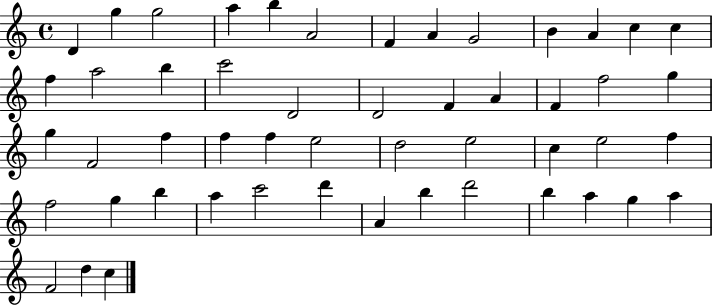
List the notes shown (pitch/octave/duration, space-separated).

D4/q G5/q G5/h A5/q B5/q A4/h F4/q A4/q G4/h B4/q A4/q C5/q C5/q F5/q A5/h B5/q C6/h D4/h D4/h F4/q A4/q F4/q F5/h G5/q G5/q F4/h F5/q F5/q F5/q E5/h D5/h E5/h C5/q E5/h F5/q F5/h G5/q B5/q A5/q C6/h D6/q A4/q B5/q D6/h B5/q A5/q G5/q A5/q F4/h D5/q C5/q